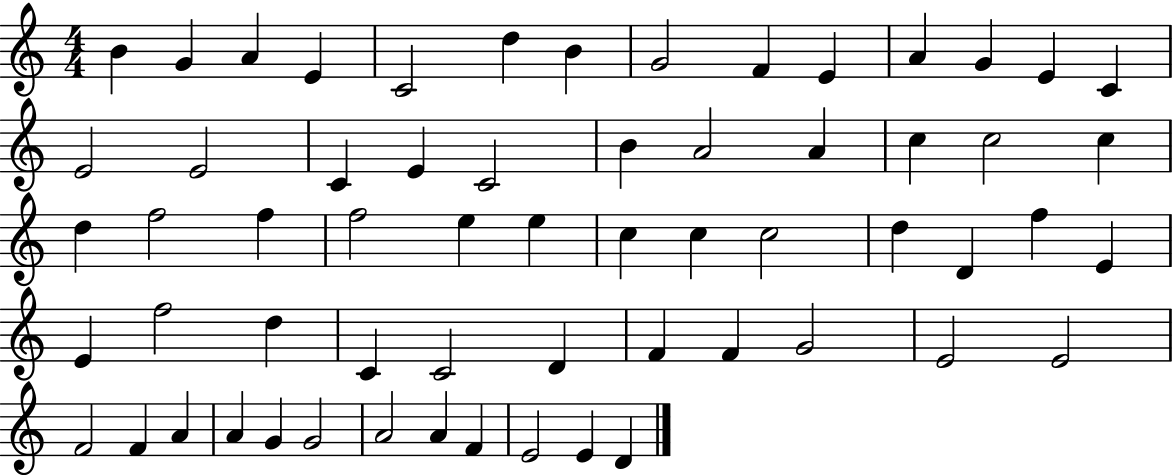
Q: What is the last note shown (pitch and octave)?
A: D4